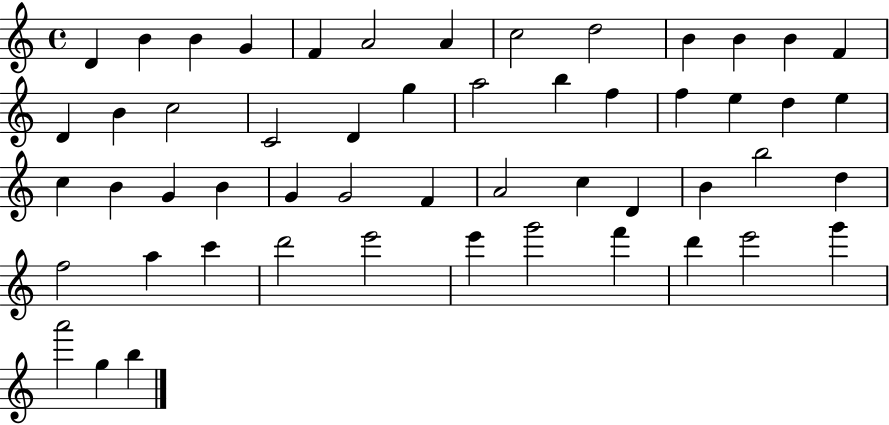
X:1
T:
M:C
L:1/8
K:C
D2 B2 B2 G2 | F2 A4 A2 | c4 d4 | B2 B2 B2 F2 |
D2 B2 c4 | C4 D2 g2 | a4 b2 f2 | f2 e2 d2 e2 |
c2 B2 G2 B2 | G2 G4 F2 | A4 c2 D2 | B2 b4 d2 |
f4 a2 c'2 | d'4 e'4 | e'2 g'4 f'2 | d'2 e'4 g'2 |
a'4 g2 b2 |]